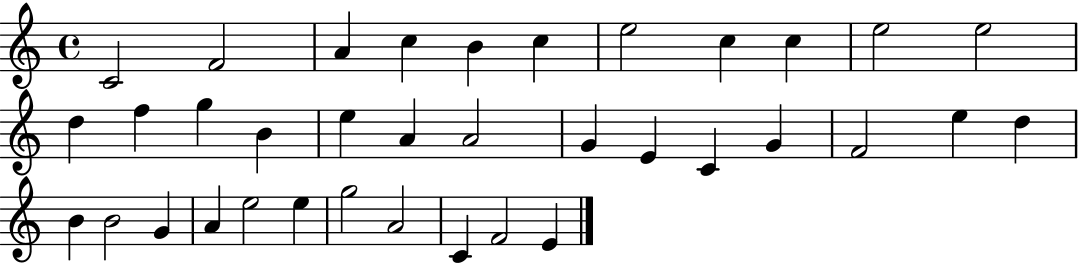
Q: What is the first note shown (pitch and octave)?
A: C4